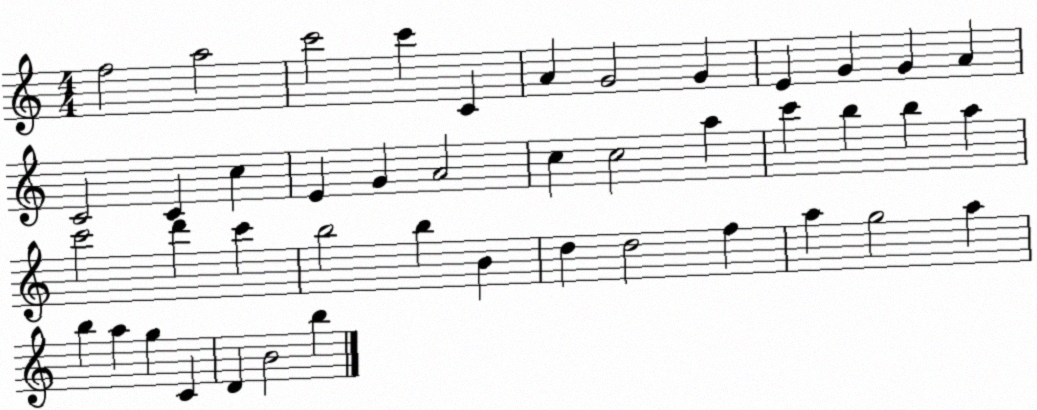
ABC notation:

X:1
T:
M:4/4
L:1/8
K:C
f4 a4 | c'4 c'2 C2 | A2 G4 G2 | E2 G2 G2 A2 |
C4 C2 c2 | E2 G2 A4 | c2 c4 a2 | c'2 b2 b2 a2 |
c'4 d'2 c'2 | b4 b2 B2 | d2 d4 f2 | a2 g4 a2 |
b2 a2 g2 C2 | D2 B4 b2 |]